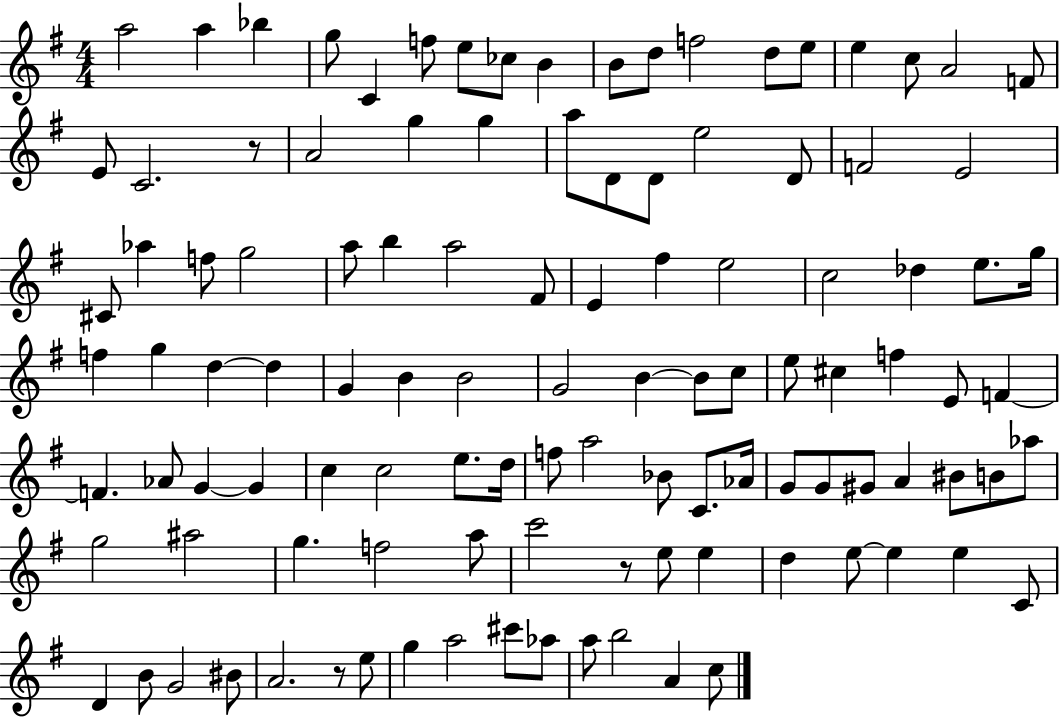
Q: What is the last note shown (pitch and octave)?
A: C5